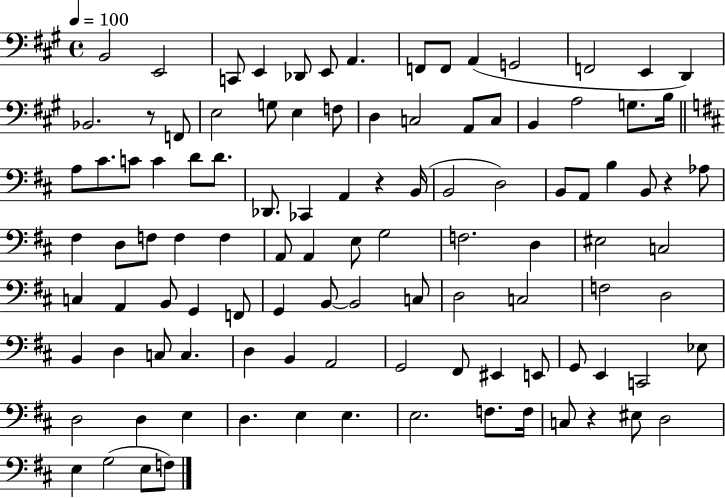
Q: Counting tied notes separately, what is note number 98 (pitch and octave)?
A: D3